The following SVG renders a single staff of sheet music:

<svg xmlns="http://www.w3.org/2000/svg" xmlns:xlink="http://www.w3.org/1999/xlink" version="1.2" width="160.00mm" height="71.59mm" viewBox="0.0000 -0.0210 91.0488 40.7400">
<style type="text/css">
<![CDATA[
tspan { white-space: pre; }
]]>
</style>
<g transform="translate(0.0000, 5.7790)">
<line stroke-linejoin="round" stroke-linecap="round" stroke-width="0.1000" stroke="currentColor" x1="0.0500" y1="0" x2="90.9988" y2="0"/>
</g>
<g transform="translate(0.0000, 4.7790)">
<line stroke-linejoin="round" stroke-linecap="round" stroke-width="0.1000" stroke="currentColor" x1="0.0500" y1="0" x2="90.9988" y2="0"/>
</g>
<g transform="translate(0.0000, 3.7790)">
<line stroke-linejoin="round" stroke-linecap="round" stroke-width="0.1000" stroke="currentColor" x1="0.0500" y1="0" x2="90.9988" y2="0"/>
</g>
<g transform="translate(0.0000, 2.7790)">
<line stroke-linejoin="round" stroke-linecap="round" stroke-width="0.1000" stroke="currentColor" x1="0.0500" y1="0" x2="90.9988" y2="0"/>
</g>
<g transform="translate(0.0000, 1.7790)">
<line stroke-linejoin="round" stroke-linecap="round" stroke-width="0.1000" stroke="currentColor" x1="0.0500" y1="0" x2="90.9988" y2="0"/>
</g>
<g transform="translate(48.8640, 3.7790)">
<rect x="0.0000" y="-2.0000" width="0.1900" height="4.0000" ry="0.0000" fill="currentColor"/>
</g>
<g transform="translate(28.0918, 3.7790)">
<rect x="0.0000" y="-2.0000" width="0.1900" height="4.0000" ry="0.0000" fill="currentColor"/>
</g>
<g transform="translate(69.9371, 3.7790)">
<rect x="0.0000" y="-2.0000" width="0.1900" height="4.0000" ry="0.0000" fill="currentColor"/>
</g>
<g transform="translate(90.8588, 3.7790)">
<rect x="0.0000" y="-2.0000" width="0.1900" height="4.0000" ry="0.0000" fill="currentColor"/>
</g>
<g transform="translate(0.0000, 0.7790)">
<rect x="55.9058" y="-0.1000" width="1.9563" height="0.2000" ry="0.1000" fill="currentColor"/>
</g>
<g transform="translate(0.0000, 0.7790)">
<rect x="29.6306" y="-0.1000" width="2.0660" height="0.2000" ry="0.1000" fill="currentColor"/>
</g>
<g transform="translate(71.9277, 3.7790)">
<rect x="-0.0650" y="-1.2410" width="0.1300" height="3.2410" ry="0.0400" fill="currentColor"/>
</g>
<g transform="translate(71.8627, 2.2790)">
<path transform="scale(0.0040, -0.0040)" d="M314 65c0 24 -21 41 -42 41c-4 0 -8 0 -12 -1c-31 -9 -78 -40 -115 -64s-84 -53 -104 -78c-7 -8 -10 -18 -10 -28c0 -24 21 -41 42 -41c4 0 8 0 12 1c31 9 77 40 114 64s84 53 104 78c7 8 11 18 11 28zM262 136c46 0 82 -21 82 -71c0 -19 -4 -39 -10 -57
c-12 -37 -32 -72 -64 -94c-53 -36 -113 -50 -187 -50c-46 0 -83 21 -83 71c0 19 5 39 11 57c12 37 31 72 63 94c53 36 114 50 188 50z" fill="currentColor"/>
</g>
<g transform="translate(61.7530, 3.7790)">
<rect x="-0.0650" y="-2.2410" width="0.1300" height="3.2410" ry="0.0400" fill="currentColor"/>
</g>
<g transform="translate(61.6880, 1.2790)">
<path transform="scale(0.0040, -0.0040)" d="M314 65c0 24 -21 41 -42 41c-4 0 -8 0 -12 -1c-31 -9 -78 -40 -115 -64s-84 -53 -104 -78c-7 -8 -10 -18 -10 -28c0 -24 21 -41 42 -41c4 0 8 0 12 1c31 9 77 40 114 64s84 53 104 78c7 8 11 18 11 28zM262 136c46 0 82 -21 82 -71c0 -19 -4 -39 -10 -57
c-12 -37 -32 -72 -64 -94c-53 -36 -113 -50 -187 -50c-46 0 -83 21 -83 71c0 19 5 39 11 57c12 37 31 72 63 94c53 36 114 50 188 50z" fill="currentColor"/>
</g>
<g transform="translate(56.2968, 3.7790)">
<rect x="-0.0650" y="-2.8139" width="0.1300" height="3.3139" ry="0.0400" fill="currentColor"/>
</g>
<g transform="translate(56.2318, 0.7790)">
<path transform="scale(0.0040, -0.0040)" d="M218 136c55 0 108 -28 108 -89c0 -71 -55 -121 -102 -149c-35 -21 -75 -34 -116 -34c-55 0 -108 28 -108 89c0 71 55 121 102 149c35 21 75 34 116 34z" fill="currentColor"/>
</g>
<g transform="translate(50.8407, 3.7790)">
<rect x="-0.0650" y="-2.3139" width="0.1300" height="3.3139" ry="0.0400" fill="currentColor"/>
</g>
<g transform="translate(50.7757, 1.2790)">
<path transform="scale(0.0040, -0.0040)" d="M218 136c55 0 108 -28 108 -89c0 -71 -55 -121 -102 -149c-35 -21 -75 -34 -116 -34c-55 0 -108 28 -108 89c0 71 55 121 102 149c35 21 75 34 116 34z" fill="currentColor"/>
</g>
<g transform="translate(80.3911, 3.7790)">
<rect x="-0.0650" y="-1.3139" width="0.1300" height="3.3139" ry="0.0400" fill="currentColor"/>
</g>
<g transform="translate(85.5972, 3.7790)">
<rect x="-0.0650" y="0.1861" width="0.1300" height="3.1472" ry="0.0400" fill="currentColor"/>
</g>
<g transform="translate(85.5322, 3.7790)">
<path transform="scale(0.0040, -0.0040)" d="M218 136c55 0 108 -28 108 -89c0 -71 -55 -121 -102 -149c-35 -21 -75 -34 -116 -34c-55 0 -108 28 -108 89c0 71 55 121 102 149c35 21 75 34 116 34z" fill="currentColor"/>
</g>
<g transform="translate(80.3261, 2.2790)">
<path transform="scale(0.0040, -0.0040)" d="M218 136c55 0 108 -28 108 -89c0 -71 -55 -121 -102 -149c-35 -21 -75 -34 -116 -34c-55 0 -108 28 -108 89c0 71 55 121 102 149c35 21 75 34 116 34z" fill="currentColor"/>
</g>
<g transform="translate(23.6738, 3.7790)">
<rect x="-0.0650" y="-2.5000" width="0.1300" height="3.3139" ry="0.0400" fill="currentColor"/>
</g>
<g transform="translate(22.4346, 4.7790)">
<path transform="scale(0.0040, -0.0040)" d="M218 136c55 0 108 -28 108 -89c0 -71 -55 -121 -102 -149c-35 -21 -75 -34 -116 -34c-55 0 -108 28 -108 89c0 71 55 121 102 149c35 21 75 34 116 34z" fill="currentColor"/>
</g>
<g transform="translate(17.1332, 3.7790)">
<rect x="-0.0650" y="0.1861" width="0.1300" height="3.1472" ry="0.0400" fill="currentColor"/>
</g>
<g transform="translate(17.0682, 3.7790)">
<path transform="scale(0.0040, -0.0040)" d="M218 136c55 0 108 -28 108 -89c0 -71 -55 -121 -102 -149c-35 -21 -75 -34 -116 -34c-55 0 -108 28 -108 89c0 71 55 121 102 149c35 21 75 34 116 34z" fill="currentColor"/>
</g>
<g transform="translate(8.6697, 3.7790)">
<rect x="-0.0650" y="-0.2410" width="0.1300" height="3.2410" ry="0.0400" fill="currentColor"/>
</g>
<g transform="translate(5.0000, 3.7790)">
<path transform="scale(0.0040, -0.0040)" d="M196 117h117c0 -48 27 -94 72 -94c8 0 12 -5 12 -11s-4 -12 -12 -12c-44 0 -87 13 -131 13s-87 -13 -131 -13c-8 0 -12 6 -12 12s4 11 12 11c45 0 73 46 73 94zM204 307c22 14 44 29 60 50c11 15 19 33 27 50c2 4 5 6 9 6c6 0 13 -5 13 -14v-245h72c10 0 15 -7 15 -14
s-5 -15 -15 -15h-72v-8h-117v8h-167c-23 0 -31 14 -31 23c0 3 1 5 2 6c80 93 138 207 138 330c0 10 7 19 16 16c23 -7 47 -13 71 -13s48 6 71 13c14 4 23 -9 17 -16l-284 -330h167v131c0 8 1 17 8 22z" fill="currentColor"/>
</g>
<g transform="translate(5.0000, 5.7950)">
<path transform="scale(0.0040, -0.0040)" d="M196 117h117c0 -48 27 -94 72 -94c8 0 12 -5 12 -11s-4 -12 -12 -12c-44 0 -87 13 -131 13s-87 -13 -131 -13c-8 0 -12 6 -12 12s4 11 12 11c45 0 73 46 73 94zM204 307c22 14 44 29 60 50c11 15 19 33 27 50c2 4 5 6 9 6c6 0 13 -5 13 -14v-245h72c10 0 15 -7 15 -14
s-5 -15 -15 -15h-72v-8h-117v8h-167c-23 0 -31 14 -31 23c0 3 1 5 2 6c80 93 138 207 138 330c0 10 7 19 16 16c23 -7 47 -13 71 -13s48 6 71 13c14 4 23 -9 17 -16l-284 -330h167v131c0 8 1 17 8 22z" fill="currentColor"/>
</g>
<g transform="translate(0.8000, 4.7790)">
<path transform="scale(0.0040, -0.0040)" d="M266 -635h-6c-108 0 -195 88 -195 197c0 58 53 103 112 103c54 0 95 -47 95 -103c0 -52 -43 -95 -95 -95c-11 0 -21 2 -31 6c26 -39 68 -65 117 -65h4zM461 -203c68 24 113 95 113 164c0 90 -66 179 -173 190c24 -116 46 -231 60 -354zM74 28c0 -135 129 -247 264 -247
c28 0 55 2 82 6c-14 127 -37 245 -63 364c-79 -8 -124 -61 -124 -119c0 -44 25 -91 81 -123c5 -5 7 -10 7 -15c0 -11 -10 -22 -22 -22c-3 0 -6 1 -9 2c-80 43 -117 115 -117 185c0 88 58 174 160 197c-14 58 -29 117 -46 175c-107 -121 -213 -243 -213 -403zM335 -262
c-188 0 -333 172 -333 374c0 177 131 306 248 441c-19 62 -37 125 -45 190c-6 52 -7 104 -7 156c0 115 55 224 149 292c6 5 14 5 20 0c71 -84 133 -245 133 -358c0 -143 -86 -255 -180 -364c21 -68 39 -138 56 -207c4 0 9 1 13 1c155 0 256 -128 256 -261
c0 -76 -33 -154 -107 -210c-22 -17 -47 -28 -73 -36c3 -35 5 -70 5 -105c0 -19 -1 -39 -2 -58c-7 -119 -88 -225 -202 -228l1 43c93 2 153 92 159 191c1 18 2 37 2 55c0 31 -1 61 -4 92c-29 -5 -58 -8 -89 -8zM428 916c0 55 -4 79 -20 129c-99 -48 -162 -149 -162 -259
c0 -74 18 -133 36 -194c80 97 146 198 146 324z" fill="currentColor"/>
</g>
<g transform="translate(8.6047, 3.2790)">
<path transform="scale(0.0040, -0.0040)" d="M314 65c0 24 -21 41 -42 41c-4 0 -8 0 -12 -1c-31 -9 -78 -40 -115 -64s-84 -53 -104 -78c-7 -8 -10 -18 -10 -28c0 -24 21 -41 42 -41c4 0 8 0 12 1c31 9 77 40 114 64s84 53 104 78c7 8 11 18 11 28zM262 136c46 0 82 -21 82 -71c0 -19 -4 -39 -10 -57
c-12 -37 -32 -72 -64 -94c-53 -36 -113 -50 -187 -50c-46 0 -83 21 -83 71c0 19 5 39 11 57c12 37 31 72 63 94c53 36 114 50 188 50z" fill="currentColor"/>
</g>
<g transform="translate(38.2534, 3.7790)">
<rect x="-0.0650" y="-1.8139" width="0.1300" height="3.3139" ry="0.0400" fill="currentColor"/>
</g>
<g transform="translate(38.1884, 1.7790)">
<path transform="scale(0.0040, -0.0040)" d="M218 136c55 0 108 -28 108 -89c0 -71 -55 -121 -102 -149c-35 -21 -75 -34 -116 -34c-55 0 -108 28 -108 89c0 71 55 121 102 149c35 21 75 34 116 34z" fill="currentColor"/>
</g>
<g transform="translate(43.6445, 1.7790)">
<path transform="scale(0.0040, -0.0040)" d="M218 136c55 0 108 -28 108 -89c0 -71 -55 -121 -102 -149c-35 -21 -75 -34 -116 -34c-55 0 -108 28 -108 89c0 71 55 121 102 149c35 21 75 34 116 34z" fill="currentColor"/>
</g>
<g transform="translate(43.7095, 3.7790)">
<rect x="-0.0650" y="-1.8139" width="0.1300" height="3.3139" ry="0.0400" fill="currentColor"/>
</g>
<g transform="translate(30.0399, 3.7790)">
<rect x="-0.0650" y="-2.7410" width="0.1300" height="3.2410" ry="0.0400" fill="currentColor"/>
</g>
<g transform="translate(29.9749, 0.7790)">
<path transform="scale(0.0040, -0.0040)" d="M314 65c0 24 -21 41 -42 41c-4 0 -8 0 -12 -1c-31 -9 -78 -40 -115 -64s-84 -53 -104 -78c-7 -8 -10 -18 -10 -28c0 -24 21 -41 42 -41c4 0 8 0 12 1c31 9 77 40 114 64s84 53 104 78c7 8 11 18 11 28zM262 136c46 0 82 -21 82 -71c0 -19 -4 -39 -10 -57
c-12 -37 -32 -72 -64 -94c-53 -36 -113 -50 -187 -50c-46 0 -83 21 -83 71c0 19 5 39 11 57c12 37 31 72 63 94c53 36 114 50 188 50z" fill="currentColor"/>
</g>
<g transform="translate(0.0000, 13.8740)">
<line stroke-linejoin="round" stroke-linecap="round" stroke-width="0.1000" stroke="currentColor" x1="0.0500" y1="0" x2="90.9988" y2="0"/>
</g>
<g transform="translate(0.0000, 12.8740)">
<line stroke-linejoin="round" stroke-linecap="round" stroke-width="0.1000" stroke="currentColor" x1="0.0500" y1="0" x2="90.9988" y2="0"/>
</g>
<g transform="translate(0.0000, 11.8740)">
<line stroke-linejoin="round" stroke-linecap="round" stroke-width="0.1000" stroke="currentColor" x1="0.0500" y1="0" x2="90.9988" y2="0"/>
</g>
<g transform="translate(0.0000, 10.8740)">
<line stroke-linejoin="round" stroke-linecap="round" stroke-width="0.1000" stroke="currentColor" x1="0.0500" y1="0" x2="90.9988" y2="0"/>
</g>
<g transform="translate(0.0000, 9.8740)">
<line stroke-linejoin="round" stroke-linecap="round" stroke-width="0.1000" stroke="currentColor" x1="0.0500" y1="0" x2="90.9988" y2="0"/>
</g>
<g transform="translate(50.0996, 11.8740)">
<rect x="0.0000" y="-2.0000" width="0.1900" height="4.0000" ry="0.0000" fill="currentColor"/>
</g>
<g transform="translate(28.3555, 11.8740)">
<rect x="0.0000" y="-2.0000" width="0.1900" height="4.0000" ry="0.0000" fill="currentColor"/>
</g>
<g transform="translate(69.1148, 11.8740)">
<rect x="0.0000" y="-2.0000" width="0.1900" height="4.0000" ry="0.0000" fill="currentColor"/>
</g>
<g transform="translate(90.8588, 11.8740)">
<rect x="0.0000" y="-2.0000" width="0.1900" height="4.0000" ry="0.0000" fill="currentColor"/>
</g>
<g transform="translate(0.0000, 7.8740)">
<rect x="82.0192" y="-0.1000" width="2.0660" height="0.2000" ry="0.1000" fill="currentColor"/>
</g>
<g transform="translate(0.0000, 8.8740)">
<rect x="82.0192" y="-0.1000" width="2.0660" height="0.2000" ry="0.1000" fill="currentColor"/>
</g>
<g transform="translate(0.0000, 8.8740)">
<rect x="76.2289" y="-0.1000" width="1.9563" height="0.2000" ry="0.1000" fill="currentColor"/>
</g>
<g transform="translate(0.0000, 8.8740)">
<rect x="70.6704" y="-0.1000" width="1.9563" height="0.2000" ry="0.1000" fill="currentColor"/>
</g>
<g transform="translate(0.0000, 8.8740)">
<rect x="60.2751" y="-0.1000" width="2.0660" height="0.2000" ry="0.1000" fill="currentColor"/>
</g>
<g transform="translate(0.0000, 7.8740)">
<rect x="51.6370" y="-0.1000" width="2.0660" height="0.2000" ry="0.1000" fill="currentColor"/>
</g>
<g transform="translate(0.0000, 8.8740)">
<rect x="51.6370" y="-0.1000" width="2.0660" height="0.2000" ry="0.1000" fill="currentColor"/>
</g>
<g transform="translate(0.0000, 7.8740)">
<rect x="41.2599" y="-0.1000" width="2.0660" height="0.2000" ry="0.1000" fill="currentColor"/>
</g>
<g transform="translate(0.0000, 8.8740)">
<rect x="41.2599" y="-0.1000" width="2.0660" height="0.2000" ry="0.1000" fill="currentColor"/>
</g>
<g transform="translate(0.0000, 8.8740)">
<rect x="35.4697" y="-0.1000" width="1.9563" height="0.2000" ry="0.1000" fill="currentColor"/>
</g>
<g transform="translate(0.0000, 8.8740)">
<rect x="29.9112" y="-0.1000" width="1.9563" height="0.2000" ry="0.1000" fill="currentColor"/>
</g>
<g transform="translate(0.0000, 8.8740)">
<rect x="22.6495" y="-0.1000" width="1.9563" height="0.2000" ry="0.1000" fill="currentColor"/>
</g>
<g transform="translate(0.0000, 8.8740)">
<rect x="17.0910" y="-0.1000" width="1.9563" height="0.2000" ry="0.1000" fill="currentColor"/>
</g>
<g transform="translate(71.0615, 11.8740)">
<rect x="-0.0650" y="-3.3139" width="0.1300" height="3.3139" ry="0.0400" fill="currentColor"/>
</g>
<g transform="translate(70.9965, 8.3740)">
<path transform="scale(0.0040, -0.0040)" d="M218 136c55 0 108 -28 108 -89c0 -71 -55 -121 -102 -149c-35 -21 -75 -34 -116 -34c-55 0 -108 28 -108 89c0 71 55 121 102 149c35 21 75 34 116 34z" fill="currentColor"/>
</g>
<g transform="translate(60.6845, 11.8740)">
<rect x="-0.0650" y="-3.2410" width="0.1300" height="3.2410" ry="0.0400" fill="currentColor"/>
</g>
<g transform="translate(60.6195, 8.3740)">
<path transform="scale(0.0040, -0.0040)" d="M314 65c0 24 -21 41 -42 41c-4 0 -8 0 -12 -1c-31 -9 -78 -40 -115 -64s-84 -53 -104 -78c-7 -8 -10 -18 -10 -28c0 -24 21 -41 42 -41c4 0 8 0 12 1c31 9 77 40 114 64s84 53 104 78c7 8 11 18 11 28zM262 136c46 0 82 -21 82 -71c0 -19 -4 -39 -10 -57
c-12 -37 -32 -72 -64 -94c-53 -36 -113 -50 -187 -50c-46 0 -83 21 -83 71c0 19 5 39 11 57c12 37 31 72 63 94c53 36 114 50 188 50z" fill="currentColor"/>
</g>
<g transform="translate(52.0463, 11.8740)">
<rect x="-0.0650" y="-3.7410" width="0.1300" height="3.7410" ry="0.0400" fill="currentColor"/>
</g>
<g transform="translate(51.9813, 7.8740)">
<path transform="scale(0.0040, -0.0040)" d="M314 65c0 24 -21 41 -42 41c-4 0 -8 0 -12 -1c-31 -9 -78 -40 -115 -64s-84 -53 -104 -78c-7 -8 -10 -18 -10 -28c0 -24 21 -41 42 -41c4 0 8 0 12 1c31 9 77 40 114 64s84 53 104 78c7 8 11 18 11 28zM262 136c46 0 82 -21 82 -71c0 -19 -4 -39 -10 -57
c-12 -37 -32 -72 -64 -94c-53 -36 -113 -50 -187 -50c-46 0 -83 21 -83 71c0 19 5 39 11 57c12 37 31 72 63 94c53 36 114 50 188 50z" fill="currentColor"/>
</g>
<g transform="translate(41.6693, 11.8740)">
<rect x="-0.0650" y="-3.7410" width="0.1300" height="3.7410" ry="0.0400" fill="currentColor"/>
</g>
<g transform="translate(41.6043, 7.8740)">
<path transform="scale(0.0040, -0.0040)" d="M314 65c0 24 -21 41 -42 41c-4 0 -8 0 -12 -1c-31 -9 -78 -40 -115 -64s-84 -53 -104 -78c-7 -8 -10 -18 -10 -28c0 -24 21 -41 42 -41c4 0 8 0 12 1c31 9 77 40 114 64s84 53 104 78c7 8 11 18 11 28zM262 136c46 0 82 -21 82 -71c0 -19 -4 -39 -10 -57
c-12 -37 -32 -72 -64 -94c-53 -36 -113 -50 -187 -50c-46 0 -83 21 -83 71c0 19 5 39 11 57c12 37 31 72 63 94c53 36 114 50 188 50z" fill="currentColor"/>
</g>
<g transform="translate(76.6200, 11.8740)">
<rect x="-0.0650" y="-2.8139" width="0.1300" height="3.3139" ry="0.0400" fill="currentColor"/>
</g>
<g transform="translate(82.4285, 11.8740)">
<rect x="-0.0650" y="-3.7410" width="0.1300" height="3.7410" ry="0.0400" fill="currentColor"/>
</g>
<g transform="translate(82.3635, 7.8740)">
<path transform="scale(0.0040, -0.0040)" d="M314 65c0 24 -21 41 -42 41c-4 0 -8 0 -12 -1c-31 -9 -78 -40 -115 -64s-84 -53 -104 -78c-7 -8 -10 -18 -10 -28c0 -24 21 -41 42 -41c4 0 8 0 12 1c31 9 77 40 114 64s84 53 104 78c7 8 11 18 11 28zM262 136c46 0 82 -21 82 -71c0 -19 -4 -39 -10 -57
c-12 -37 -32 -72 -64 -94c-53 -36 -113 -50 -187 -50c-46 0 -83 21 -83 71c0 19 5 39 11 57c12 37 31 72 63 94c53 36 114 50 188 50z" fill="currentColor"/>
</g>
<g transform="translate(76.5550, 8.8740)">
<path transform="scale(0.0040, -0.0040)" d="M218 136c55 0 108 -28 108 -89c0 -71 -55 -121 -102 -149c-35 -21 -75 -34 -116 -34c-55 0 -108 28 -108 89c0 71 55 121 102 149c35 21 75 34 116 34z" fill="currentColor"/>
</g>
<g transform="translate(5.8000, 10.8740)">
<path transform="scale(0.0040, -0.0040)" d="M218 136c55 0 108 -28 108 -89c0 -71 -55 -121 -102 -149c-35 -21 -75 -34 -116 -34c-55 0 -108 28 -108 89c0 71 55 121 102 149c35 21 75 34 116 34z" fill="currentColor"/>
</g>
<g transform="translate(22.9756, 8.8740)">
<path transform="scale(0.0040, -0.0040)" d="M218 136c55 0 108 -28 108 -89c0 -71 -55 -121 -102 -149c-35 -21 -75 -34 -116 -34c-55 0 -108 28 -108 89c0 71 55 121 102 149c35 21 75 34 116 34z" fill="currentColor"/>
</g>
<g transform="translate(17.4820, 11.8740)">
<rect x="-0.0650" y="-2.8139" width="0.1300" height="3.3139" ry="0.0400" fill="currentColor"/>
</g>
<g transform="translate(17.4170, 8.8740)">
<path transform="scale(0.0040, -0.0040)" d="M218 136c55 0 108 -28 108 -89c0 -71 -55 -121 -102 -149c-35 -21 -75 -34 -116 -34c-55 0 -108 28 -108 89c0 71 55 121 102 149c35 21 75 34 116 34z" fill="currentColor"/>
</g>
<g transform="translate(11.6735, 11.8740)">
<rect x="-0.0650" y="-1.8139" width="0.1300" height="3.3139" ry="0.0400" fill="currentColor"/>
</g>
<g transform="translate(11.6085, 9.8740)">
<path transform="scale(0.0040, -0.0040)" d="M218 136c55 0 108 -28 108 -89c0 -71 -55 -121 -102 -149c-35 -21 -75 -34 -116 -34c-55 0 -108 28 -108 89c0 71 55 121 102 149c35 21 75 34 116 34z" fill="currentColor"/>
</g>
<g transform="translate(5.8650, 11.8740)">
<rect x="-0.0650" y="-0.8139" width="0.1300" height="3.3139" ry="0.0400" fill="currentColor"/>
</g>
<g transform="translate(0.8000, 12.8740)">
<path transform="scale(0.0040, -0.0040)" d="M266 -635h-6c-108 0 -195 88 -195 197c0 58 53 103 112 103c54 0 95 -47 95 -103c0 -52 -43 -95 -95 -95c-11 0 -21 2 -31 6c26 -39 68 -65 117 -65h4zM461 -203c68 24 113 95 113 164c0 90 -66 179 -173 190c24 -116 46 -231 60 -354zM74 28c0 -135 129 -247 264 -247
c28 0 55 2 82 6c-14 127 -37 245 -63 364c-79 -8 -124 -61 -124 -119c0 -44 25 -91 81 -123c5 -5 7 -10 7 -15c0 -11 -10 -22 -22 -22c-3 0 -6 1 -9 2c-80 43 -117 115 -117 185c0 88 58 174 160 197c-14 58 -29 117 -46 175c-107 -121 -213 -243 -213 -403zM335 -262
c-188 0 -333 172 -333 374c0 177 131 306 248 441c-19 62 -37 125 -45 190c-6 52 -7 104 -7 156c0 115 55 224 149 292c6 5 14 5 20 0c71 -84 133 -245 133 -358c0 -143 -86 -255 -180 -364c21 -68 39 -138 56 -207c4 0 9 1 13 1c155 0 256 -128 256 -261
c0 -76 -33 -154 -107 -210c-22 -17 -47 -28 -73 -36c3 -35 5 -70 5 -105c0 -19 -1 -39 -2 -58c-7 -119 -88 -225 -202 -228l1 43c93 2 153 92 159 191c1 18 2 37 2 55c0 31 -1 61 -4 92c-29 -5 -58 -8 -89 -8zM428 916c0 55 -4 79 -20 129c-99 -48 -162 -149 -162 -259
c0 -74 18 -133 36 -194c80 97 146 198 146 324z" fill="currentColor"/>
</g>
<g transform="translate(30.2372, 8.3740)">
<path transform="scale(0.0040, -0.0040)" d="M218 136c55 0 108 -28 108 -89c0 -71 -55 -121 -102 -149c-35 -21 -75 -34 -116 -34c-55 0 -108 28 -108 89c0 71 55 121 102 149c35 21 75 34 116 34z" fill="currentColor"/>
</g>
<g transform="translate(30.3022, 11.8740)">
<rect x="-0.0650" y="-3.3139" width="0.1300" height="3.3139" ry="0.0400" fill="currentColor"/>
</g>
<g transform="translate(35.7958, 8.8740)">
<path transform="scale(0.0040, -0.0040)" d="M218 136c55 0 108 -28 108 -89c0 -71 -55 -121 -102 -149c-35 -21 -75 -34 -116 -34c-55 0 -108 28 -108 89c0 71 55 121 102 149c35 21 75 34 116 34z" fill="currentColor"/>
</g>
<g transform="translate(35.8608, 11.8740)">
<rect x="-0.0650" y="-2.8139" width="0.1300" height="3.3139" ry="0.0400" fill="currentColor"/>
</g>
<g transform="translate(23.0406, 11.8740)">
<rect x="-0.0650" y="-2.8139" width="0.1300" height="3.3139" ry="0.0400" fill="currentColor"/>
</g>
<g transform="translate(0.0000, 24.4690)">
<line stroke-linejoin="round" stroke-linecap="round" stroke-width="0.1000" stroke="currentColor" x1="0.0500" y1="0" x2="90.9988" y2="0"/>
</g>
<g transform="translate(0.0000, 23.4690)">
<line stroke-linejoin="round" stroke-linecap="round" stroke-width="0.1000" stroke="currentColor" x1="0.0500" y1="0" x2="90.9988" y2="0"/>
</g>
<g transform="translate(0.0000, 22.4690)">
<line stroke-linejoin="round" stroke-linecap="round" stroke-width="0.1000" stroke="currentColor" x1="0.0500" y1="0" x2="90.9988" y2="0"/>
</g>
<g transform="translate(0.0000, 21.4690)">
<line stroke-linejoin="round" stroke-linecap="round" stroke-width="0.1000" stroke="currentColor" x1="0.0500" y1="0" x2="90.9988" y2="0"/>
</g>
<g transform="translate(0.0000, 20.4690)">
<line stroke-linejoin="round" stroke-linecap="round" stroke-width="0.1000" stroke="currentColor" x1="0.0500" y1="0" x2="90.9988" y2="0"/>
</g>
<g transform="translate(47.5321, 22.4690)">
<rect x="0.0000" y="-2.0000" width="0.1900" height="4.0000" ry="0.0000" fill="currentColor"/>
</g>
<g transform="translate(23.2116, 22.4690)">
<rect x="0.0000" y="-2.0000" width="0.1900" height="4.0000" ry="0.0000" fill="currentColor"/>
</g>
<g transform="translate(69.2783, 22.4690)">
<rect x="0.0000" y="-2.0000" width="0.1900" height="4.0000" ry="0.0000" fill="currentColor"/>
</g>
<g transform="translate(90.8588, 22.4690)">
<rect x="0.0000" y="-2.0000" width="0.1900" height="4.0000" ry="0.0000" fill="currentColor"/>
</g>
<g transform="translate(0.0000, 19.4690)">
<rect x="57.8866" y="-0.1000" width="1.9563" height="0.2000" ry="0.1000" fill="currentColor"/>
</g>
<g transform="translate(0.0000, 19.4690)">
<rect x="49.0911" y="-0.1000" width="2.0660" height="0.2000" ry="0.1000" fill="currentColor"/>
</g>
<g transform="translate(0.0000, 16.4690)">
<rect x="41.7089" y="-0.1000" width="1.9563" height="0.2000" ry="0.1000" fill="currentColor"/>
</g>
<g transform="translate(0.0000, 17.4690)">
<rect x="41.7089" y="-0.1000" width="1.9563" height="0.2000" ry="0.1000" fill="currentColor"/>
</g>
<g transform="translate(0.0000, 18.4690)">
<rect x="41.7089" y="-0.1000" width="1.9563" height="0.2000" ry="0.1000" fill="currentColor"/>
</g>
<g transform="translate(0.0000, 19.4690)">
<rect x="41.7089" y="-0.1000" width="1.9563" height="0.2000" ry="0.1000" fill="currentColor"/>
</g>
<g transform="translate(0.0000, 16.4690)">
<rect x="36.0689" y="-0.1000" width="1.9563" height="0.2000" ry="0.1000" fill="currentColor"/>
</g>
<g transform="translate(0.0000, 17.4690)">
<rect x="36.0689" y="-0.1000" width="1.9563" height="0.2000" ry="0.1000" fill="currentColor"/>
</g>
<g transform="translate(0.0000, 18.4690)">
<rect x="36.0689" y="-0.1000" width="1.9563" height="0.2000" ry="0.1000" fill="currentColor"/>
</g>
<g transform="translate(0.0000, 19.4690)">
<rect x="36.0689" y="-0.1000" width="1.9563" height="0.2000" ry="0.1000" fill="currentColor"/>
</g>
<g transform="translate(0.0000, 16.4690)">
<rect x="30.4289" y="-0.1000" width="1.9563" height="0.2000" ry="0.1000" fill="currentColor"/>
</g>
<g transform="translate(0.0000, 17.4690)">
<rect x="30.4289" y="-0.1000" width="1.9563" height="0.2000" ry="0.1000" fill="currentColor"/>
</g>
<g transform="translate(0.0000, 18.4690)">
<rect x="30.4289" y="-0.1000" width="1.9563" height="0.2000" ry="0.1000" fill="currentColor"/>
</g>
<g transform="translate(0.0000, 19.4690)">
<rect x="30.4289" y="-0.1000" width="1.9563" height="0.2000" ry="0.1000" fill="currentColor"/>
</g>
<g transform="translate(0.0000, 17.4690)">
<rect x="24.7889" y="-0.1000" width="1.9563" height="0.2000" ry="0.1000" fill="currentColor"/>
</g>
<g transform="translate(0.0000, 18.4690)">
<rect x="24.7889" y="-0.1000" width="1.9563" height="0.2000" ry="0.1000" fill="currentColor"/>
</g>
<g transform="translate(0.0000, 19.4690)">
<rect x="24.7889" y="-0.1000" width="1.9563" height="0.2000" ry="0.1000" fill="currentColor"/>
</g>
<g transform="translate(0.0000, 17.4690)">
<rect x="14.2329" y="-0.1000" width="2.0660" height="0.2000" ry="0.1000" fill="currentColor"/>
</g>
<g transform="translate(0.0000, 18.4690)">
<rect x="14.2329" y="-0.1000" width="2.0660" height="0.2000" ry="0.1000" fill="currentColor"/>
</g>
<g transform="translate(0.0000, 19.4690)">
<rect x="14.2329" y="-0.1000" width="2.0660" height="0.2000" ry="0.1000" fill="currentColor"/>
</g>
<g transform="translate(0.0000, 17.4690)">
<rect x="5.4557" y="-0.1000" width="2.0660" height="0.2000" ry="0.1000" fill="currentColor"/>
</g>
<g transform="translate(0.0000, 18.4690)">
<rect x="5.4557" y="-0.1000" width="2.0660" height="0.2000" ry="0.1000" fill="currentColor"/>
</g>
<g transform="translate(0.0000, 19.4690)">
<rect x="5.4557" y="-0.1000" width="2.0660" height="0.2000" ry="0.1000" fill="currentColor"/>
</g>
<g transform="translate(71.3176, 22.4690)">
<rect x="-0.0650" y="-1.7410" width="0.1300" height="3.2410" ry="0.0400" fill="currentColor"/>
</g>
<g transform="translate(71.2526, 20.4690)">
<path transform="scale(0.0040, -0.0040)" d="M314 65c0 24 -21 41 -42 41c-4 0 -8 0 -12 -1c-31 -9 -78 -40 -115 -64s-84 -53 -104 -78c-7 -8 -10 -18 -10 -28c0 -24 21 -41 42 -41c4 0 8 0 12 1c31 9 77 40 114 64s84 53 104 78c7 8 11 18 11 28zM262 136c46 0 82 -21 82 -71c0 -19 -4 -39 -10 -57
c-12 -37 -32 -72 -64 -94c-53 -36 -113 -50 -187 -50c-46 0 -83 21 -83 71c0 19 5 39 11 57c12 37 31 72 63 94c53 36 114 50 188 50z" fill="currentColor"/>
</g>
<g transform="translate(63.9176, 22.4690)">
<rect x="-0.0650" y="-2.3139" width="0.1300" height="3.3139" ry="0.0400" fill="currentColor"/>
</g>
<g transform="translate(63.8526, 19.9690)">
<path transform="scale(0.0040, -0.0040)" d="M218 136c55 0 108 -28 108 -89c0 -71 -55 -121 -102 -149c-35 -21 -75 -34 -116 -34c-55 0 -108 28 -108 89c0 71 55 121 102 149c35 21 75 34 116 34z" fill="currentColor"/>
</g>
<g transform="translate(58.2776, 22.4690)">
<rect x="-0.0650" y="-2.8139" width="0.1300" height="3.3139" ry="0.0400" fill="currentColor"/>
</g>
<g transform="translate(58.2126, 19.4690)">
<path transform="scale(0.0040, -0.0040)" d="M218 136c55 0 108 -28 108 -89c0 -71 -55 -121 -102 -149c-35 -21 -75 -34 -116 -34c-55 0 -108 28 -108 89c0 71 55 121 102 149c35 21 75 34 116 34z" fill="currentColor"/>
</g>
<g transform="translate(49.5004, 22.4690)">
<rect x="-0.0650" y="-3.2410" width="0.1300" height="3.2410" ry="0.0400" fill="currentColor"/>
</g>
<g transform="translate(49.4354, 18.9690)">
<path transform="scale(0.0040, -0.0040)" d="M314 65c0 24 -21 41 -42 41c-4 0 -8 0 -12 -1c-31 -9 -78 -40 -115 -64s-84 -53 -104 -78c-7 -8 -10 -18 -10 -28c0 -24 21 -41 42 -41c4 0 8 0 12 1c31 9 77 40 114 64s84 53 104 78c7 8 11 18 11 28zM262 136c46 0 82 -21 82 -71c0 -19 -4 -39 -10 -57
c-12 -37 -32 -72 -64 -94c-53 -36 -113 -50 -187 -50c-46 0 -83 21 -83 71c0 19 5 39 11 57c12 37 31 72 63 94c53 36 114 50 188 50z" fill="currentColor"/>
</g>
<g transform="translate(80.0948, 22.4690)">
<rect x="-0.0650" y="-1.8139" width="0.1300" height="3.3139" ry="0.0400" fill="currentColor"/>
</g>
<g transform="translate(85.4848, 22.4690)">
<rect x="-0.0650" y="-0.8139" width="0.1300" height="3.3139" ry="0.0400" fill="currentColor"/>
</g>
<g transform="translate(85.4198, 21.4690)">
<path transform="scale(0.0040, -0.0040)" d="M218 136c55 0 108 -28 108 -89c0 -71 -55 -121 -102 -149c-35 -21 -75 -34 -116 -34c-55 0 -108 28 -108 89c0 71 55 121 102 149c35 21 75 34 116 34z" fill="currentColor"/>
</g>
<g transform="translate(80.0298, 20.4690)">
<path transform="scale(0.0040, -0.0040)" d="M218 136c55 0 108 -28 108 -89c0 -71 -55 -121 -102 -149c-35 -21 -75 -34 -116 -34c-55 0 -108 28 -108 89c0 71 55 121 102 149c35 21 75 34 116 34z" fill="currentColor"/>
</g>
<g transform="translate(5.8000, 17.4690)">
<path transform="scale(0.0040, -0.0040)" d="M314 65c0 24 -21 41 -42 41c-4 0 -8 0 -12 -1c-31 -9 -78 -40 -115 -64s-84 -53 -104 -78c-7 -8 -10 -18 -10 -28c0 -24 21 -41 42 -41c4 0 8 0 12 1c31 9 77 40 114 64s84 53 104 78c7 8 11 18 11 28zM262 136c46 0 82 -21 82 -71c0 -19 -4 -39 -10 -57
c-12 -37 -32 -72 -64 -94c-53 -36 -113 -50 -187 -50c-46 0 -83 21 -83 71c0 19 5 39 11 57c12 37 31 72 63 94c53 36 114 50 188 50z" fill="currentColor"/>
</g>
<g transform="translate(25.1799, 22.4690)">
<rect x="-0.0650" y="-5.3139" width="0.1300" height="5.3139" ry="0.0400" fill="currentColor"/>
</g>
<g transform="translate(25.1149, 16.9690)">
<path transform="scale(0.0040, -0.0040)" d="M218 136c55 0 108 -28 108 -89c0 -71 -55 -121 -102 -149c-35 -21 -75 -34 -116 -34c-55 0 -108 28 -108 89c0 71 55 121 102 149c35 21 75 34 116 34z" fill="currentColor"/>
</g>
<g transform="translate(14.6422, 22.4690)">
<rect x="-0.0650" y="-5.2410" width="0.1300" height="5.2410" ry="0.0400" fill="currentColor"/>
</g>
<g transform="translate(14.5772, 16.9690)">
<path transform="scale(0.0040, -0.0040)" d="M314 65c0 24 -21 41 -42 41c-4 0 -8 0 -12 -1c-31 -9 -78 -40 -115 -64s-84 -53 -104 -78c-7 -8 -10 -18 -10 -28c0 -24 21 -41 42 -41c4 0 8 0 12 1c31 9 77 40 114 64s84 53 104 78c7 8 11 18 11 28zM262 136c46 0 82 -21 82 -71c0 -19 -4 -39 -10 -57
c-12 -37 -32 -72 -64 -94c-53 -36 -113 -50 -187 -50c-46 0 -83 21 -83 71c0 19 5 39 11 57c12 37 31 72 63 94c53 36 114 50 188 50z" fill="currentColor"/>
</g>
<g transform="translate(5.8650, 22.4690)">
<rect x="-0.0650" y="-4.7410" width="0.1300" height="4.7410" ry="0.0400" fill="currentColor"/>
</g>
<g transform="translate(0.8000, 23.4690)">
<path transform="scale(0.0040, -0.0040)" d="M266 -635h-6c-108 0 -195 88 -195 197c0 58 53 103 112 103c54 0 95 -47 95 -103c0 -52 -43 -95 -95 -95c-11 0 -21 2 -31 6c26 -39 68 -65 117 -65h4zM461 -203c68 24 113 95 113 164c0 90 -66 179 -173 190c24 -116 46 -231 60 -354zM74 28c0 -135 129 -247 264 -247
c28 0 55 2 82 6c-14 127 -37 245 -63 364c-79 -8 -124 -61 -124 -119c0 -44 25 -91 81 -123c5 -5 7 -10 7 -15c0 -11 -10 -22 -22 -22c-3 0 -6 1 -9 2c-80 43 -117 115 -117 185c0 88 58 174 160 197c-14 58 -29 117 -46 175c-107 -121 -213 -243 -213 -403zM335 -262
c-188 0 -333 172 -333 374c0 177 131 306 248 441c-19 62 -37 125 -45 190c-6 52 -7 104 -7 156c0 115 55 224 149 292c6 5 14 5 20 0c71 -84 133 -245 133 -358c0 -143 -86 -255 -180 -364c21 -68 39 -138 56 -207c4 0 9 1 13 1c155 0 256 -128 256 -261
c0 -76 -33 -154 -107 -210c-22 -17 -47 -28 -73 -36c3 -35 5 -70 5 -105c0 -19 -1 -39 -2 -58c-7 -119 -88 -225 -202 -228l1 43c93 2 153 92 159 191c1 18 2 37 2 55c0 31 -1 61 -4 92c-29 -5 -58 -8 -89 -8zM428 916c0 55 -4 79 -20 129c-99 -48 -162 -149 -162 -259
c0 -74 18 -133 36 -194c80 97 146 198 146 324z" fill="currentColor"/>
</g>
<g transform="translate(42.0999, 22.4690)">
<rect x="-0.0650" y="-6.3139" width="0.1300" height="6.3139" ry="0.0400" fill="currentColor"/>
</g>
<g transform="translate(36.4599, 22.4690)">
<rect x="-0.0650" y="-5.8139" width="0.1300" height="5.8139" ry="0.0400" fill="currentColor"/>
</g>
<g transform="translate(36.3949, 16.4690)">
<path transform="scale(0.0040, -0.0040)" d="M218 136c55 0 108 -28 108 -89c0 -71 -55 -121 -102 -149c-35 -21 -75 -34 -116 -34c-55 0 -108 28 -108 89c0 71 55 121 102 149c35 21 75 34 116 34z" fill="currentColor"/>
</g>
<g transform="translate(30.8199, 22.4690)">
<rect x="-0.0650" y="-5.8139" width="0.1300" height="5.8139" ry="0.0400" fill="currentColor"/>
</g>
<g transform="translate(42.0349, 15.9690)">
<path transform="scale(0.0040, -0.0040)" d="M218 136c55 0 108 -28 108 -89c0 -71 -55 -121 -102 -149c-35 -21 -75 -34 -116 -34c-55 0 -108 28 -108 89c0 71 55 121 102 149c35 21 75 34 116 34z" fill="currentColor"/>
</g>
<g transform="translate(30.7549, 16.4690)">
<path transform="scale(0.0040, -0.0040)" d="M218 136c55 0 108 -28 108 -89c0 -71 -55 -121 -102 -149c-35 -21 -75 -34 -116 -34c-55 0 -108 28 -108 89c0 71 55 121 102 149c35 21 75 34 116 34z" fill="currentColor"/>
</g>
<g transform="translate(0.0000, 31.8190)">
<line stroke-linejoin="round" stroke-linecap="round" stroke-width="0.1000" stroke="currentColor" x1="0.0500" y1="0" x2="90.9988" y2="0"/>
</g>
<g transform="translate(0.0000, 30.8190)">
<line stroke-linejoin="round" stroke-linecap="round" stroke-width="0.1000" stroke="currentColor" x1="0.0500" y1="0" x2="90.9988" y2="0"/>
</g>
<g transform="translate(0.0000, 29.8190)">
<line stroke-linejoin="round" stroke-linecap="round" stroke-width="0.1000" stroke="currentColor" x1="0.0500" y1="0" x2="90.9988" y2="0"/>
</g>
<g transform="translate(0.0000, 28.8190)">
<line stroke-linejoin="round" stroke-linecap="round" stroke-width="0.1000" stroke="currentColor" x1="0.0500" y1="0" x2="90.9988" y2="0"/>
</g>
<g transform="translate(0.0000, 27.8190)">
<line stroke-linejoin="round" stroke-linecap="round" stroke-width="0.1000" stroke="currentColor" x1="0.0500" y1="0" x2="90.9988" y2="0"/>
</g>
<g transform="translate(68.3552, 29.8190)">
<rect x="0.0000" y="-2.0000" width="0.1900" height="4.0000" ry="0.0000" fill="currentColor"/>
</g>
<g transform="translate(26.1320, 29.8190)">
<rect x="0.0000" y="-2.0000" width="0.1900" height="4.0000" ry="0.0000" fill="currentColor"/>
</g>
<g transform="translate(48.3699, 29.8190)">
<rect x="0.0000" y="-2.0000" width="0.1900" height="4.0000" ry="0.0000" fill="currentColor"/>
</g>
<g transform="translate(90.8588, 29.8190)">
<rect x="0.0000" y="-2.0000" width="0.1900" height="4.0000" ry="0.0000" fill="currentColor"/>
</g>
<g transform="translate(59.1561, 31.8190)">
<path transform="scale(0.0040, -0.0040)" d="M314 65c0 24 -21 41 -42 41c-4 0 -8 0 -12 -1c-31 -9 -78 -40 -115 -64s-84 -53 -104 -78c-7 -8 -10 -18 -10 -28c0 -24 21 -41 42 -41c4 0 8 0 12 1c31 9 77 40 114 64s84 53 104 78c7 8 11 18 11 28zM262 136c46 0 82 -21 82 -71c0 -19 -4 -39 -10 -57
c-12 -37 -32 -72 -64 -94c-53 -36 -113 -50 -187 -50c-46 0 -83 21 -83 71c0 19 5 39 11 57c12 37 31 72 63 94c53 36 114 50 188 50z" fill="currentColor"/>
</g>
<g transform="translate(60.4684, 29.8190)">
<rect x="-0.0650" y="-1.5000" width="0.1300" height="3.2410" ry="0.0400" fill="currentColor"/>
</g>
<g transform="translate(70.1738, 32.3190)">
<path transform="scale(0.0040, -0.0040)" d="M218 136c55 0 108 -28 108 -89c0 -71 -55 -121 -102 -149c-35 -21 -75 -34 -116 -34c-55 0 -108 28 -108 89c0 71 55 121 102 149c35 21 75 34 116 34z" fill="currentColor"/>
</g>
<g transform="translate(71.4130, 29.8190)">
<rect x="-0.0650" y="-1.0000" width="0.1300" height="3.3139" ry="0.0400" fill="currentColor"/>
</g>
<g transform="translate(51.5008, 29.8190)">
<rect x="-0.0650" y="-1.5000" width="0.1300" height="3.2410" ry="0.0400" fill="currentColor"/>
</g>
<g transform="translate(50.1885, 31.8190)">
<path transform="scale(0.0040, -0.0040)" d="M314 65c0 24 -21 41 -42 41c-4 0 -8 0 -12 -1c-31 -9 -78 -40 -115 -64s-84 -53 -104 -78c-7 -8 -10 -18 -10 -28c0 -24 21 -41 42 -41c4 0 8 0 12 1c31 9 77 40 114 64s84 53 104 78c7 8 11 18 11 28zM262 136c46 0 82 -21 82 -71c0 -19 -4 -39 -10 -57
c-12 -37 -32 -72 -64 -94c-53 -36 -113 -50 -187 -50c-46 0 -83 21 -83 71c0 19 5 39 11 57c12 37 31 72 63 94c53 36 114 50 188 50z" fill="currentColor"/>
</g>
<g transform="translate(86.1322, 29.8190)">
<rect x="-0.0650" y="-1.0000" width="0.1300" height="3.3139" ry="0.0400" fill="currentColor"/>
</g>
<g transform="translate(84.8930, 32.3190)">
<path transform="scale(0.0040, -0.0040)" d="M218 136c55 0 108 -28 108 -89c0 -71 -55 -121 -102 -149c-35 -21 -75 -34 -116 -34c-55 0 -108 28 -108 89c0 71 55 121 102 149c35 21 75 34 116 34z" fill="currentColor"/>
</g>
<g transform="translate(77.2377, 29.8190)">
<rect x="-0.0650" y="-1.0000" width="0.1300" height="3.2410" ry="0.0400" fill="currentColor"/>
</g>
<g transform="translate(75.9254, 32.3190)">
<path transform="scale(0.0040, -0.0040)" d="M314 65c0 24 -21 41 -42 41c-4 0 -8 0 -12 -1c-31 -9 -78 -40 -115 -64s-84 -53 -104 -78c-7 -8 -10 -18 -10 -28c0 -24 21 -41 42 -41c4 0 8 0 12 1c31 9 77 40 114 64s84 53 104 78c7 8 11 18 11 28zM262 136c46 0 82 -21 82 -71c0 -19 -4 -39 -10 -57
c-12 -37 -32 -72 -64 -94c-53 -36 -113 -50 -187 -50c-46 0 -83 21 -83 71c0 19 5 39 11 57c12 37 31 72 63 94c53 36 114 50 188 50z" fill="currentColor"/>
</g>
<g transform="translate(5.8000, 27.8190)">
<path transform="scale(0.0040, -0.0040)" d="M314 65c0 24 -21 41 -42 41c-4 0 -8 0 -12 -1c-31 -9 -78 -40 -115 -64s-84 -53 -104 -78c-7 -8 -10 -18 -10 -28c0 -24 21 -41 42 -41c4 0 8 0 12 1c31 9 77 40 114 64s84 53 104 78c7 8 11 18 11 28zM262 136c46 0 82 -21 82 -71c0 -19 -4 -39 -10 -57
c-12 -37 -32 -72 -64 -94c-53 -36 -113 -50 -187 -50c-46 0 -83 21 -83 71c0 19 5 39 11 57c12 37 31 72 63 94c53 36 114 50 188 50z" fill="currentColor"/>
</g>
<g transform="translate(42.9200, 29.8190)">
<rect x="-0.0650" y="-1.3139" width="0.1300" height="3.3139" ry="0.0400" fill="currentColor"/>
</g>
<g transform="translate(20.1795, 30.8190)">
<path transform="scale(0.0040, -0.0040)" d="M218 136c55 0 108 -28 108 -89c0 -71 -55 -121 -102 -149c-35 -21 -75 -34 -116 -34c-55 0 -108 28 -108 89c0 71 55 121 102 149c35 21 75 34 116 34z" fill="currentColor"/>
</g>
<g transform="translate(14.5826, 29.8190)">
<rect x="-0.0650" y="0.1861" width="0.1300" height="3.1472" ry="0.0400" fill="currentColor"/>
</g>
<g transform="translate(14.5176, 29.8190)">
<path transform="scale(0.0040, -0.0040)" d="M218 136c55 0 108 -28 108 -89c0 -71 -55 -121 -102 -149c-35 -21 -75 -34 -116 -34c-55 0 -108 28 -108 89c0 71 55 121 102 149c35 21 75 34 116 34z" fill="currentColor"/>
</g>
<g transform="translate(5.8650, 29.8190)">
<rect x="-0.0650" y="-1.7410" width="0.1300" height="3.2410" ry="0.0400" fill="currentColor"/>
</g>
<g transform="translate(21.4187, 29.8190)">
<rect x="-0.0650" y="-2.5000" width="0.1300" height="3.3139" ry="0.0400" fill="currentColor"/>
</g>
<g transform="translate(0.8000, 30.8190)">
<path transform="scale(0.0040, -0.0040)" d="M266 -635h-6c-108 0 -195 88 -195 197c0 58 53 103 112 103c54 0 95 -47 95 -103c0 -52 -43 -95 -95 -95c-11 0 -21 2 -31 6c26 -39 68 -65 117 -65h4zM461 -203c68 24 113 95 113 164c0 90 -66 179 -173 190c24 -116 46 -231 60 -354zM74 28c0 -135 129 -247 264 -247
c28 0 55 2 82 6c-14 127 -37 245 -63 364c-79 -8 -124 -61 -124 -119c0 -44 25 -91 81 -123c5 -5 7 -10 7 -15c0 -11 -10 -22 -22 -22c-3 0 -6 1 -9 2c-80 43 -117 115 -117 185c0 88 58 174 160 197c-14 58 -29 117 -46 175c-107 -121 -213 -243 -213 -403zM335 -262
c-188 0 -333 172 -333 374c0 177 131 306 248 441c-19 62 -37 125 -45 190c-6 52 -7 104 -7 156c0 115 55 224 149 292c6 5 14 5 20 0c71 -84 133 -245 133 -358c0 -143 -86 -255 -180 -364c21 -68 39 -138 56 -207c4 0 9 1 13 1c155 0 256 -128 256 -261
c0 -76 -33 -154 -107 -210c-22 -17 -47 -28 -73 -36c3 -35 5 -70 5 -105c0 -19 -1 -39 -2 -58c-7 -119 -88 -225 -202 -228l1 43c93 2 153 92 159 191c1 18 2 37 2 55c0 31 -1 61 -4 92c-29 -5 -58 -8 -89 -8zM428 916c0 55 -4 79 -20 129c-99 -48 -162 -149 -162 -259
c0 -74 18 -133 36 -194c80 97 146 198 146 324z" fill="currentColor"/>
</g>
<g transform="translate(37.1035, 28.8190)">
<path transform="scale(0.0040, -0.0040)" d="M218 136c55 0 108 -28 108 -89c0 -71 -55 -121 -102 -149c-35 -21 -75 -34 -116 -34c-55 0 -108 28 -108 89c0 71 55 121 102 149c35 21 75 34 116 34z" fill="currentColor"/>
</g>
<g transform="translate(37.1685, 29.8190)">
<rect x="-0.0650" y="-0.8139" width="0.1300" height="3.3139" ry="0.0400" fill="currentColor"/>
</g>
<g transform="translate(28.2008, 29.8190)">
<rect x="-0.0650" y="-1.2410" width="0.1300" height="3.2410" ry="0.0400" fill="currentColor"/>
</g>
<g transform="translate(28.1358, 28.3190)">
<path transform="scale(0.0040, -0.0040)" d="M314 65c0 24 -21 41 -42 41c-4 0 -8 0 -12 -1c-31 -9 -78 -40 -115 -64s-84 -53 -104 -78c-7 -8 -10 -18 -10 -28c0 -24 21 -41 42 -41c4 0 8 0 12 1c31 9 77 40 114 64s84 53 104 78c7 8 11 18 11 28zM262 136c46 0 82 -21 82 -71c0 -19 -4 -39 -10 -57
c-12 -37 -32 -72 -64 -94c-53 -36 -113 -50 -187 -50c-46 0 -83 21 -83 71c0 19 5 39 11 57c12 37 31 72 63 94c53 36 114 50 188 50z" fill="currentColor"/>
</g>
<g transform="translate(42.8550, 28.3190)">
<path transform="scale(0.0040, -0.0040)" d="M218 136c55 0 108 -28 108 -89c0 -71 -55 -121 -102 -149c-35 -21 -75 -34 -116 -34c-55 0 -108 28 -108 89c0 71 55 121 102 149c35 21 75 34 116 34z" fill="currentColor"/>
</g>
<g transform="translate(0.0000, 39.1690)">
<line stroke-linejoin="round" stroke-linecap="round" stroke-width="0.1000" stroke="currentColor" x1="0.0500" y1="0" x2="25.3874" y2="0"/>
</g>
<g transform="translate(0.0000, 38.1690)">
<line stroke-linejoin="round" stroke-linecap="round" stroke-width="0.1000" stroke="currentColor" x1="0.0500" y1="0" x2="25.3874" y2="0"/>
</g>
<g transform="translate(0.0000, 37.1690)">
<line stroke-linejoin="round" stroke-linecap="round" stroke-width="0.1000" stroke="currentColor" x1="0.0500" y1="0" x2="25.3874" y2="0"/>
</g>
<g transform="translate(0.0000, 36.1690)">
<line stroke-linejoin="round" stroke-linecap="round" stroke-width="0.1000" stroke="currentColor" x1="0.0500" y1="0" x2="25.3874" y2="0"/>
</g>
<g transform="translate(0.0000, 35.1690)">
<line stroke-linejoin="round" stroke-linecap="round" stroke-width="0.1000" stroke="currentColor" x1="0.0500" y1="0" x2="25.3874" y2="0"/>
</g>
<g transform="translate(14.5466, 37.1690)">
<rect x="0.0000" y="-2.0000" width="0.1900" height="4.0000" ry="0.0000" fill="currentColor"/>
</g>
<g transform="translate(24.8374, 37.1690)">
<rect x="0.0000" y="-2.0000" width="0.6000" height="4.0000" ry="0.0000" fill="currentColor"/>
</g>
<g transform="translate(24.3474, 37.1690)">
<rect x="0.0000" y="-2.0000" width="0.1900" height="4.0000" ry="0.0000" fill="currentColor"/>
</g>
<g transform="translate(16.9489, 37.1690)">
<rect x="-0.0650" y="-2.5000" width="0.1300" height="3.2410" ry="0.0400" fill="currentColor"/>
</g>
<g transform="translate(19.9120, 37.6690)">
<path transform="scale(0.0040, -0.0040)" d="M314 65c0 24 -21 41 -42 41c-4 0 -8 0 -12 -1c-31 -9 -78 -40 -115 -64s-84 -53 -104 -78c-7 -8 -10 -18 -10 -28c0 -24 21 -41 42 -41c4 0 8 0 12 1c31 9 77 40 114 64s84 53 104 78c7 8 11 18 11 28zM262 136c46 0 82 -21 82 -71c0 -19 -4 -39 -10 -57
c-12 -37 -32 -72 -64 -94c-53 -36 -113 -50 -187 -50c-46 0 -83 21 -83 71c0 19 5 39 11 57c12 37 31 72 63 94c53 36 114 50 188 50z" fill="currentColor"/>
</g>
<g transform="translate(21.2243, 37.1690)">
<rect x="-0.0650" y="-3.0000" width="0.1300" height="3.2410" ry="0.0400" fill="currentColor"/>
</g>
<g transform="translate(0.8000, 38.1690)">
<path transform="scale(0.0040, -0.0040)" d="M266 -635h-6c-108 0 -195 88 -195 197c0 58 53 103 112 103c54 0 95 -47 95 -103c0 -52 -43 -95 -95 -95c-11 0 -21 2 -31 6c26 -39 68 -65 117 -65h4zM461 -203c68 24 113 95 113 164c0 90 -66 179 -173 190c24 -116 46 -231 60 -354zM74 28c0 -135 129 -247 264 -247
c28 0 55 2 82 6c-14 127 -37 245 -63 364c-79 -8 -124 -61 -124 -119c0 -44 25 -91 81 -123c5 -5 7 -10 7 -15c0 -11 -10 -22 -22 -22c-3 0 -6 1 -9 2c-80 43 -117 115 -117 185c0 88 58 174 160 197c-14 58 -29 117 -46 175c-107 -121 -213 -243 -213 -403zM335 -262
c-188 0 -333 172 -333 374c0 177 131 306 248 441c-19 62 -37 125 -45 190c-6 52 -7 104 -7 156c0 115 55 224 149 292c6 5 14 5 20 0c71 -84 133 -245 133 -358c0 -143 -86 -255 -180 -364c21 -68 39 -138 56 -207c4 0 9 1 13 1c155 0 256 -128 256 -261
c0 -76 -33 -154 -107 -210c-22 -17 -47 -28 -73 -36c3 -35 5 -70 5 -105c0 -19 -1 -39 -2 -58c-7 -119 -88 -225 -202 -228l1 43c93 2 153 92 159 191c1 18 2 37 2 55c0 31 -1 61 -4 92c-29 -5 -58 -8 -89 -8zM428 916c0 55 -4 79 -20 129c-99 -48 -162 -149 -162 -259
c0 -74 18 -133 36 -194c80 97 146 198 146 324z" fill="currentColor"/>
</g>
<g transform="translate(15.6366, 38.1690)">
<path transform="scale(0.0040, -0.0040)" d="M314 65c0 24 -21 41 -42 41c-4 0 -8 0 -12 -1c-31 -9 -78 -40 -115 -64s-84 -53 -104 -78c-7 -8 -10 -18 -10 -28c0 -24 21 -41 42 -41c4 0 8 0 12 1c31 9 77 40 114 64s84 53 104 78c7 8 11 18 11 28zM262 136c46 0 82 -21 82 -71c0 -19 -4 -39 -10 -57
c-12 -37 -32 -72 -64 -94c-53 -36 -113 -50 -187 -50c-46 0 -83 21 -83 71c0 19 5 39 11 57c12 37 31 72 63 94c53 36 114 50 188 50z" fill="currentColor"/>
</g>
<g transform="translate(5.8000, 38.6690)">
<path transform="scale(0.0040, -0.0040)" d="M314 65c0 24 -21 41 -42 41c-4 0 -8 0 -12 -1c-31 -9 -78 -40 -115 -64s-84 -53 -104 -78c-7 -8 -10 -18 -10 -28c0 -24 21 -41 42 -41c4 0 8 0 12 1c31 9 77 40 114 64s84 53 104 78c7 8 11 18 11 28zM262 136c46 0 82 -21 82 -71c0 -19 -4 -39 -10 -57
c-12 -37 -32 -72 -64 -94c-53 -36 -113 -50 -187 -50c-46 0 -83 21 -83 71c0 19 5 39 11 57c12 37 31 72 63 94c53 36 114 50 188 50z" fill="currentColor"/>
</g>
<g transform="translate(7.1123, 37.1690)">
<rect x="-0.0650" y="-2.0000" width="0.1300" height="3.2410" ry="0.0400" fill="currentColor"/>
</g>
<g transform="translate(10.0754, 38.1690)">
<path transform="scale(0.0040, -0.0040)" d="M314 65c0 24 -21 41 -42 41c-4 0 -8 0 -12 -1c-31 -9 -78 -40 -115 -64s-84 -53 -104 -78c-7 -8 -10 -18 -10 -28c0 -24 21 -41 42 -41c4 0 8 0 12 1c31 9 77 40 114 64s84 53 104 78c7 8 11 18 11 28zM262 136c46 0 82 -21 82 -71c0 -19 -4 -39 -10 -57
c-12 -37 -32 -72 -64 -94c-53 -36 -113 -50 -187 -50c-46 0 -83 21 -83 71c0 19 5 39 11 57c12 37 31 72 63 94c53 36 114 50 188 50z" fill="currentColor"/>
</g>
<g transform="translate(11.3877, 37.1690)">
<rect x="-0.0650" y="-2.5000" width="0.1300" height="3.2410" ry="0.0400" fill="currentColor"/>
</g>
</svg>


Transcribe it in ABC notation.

X:1
T:
M:4/4
L:1/8
K:C
c4 B2 G2 | a4 f2 f2 | g2 a2 g4 | e4 e2 B2 |
d2 f2 a2 a2 | b2 a2 c'4 | c'4 b4 | b2 a2 c'4 |
e'4 f'4 | f'2 g'2 g'2 a'2 | b4 a2 g2 | f4 f2 d2 |
f4 B2 G2 | e4 d2 e2 | E4 E4 | D2 D4 D2 |
F4 G4 | G4 A4 |]